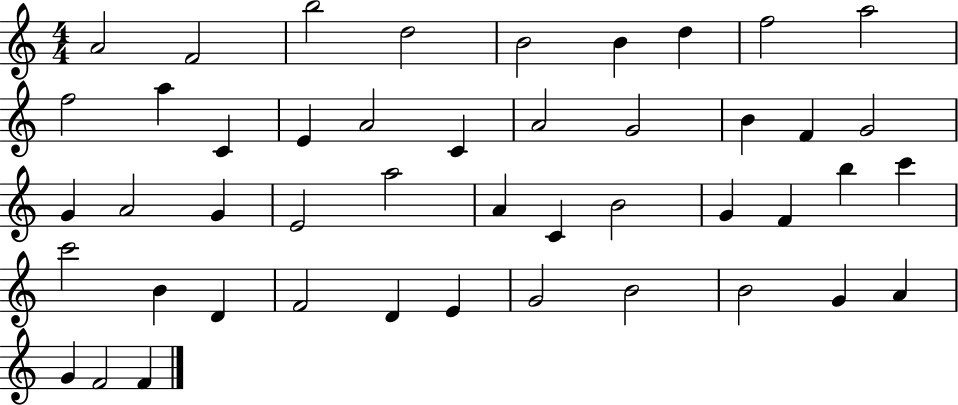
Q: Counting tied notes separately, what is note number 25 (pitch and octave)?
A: A5